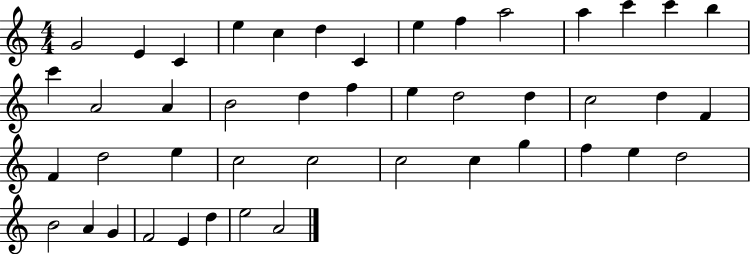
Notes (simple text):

G4/h E4/q C4/q E5/q C5/q D5/q C4/q E5/q F5/q A5/h A5/q C6/q C6/q B5/q C6/q A4/h A4/q B4/h D5/q F5/q E5/q D5/h D5/q C5/h D5/q F4/q F4/q D5/h E5/q C5/h C5/h C5/h C5/q G5/q F5/q E5/q D5/h B4/h A4/q G4/q F4/h E4/q D5/q E5/h A4/h